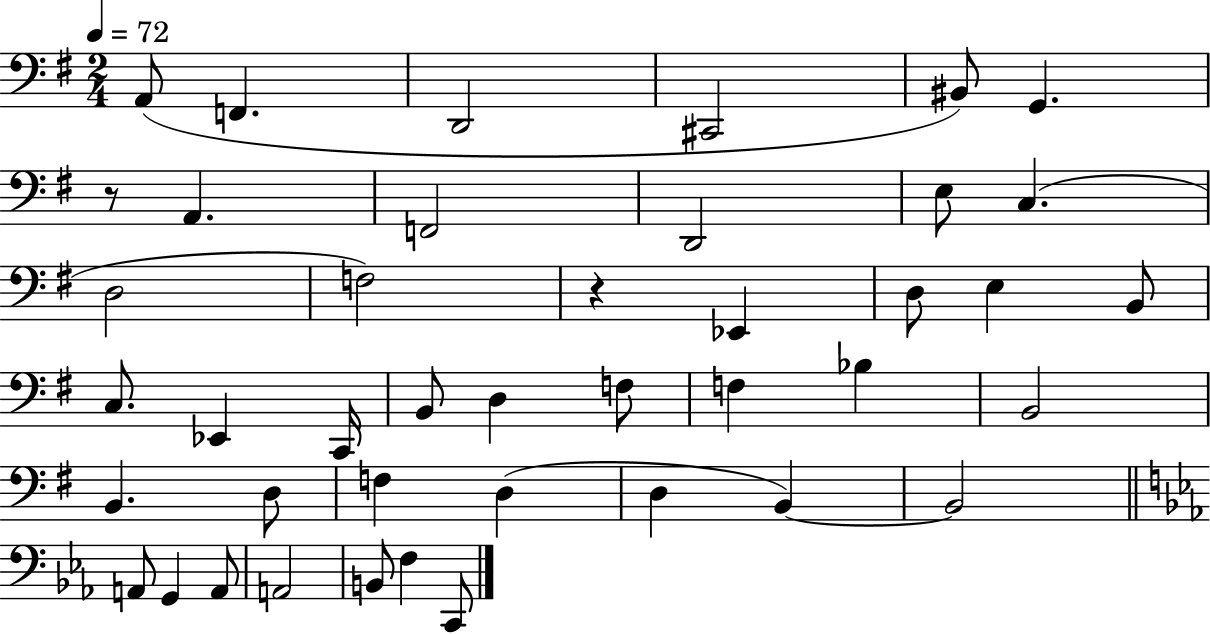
{
  \clef bass
  \numericTimeSignature
  \time 2/4
  \key g \major
  \tempo 4 = 72
  a,8( f,4. | d,2 | cis,2 | bis,8) g,4. | \break r8 a,4. | f,2 | d,2 | e8 c4.( | \break d2 | f2) | r4 ees,4 | d8 e4 b,8 | \break c8. ees,4 c,16 | b,8 d4 f8 | f4 bes4 | b,2 | \break b,4. d8 | f4 d4( | d4 b,4~) | b,2 | \break \bar "||" \break \key ees \major a,8 g,4 a,8 | a,2 | b,8 f4 c,8 | \bar "|."
}